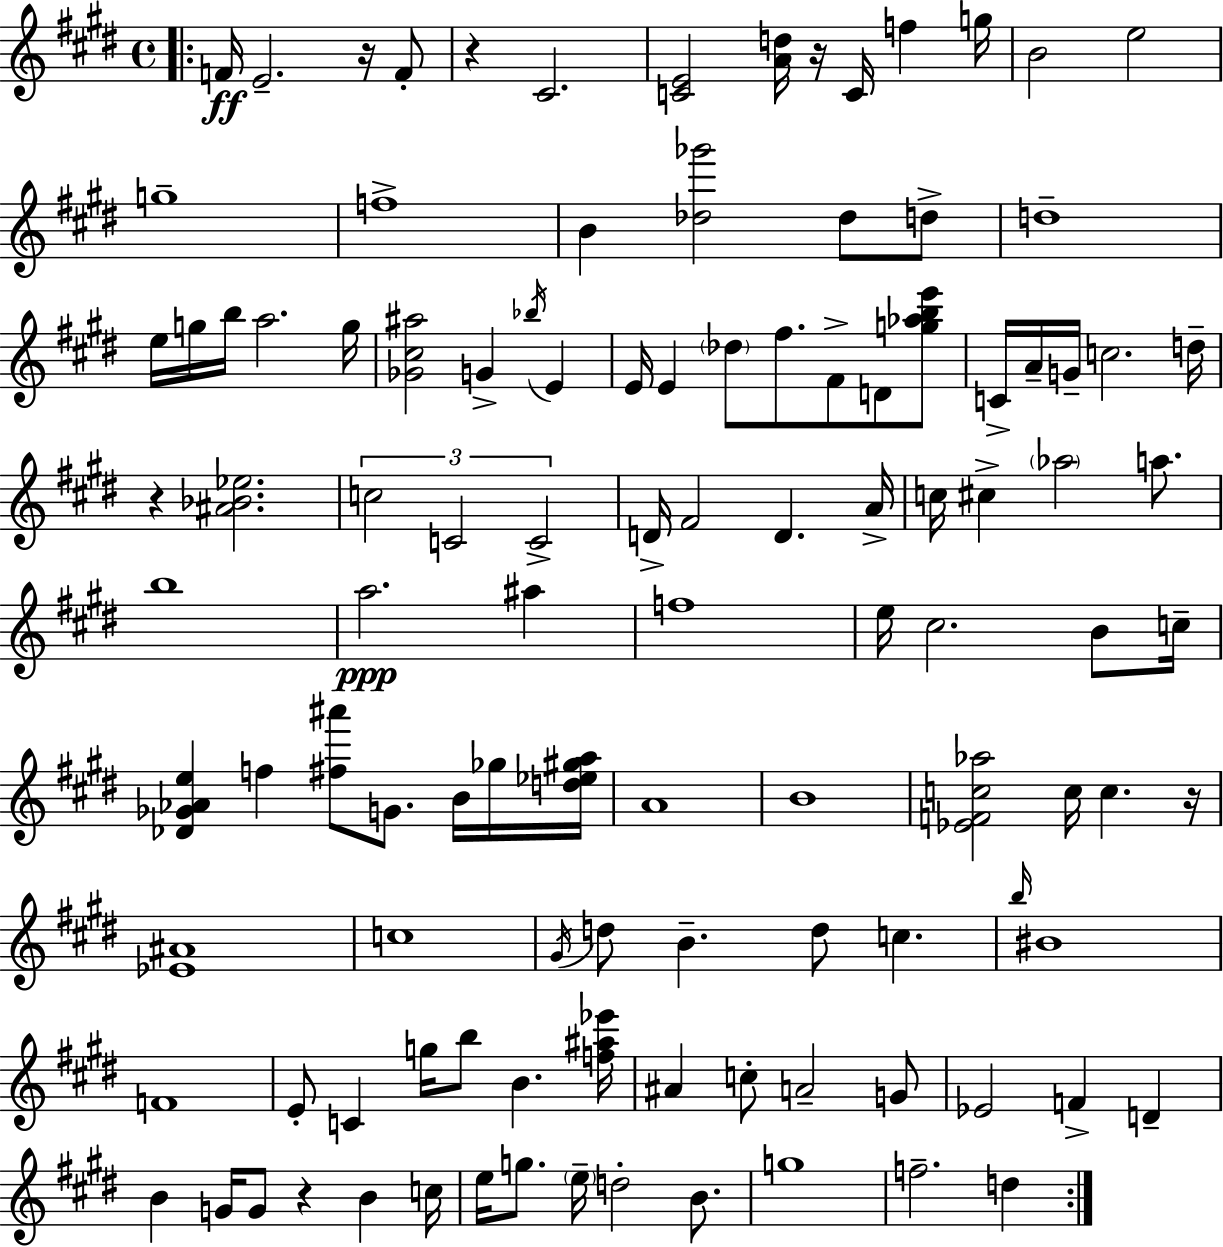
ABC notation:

X:1
T:
M:C
L:1/8
K:E
|: !ff!=F/2 !tenuto!E6 z/2 .=F | z2 C6 | [=CE]4 [A=d]/2 z/2 =C/2 =f2 =g/2 | B4 e4 |
!tenuto!=g8 | !accent!=f8 | B2 [_d_g']4 _d !accent!=d | !tenuto!=d8 |
e/2 =g/2 b/2 a6 =g/2 | [_Gc^a]4 !accent!=G2 {/_b/2} E2 | E/2 E2 _d f3/2 !accent!F =D [=g_abe'] | !accent!=C/2 !tenuto!A/2 !tenuto!=G/2 =c6 !tenuto!=d/2 |
z2 [^A_B_e]6 | (3=c4 =C4 !accent!=C4 | !accent!=D/2 F4 =D3 !accent!A/2 | =c/2 !accent!^c2 _a4 =a3/2 |
b8 | !ppp!a6 ^a2 | =f8 | e/2 c6 B !tenuto!=c/2 |
[_D_G_Ae]2 =f2 [^f^a'] =G3/2 B/2 _g/2 [=d_e^g=a]/2 | A8 | B8 | [_E=F=c_a]4 =c/2 =c3 z/2 |
[_E^A]8 | =c8 | {/G/2} =d !tenuto!B3 =d =c3 | {b/2} ^B8 |
=F8 | .E =C2 =g/2 b B3 [=f^a_e']/2 | ^A2 .=c !tenuto!=A4 =G | _E4 !accent!=F2 !tenuto!=D2 |
B2 =G/2 =G z2 B2 =c/2 | e/2 =g3/2 !tenuto!e/2 .=d4 B3/2 | =g8 | !tenuto!=f6 =d2 :|